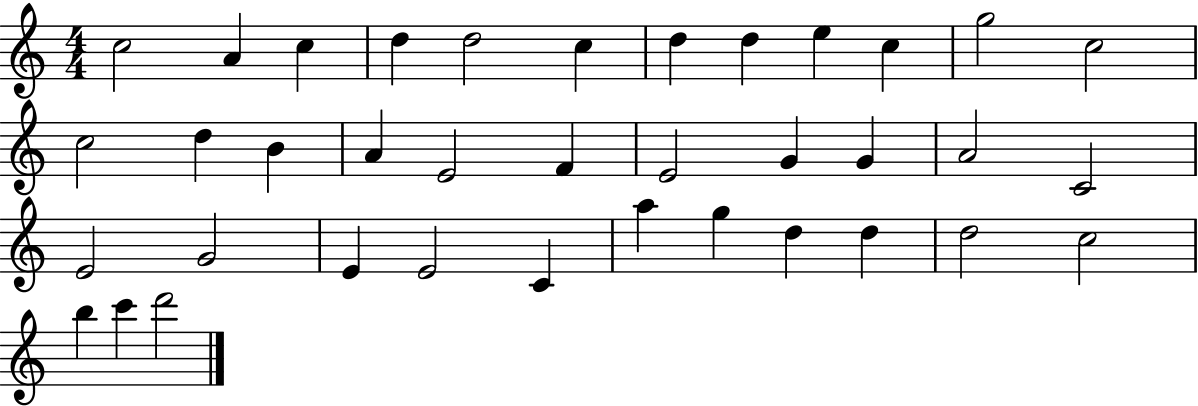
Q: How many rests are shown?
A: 0